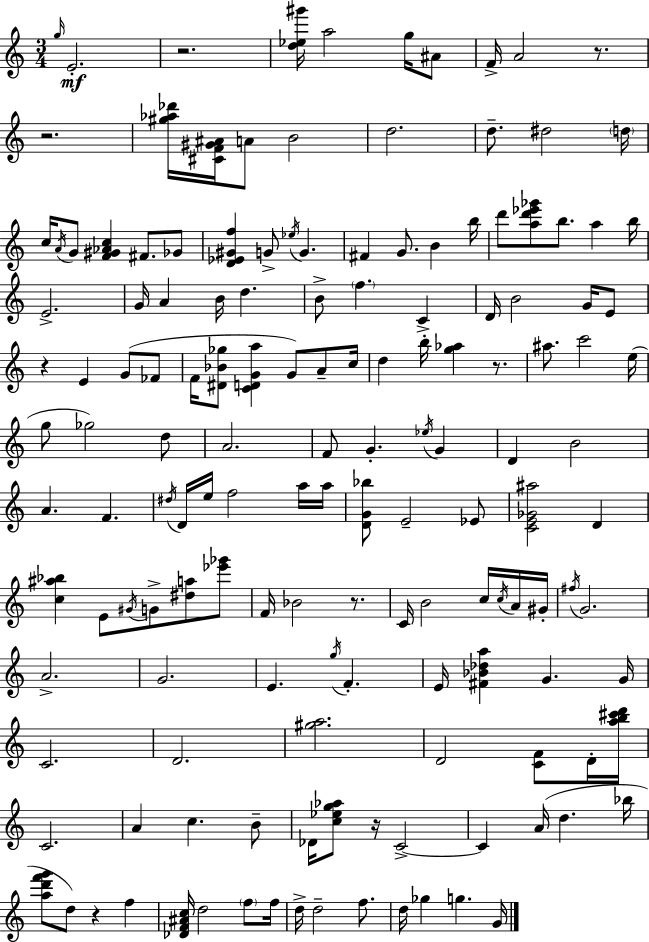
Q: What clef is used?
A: treble